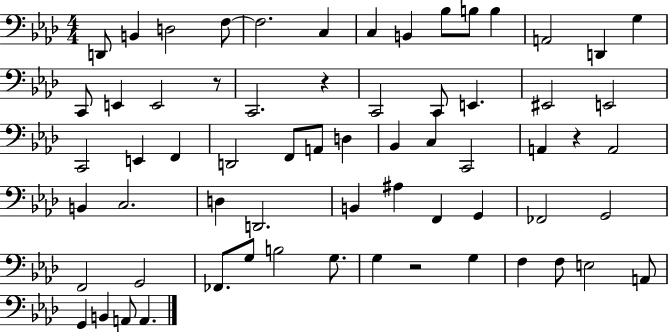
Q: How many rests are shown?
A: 4